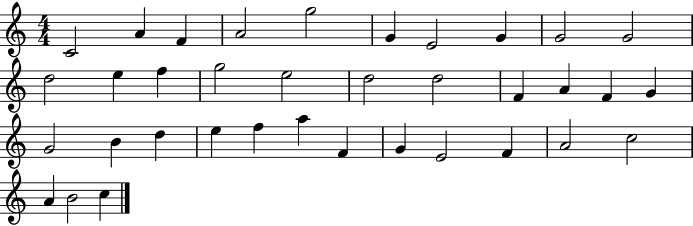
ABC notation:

X:1
T:
M:4/4
L:1/8
K:C
C4 A2 F2 | A4 g4 | G2 E4 G2 | G4 G4 |
d4 e2 f2 | g4 e4 | d4 d4 | F2 A2 F2 G2 |
G4 B2 d2 | e2 f2 a2 F2 | G2 E4 F2 | A4 c4 |
A2 B4 c2 |]